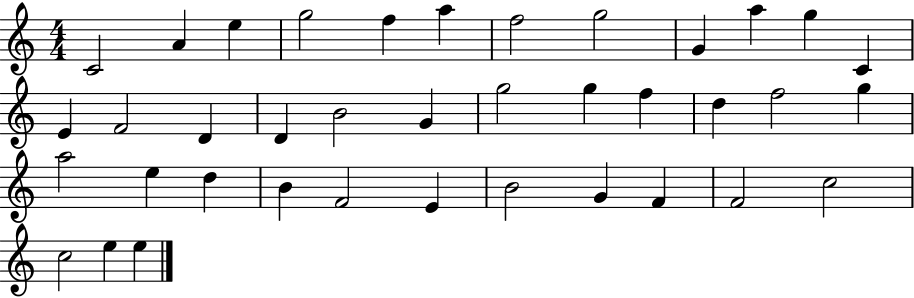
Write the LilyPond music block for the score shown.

{
  \clef treble
  \numericTimeSignature
  \time 4/4
  \key c \major
  c'2 a'4 e''4 | g''2 f''4 a''4 | f''2 g''2 | g'4 a''4 g''4 c'4 | \break e'4 f'2 d'4 | d'4 b'2 g'4 | g''2 g''4 f''4 | d''4 f''2 g''4 | \break a''2 e''4 d''4 | b'4 f'2 e'4 | b'2 g'4 f'4 | f'2 c''2 | \break c''2 e''4 e''4 | \bar "|."
}